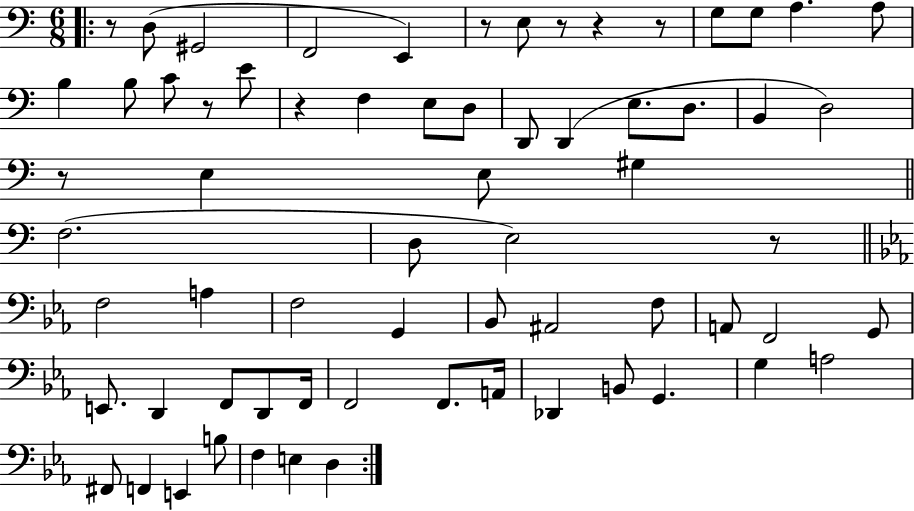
X:1
T:
M:6/8
L:1/8
K:C clef=bass
|: z (D, ^G,,4 | F,,4 E,,2) | z E, z z2 z | G, G, A,3 A, |
B,2 B, C z E | z2 F,2 E, D, | D,, (D,,2 E,3/2 D,3/2 | B,,2 D,4) |
z E,2 E, ^G,2 ||
K:C clef=bass
(F,6 | D, E,4) z ||
K:Cm clef=bass
F,4 =A,2 | F,4 G,,2 | B,, ^A,,4 F, | =A,, F,,4 G,, |
=E,,3/2 D,,2 F,, D,, F,,/2 | F,,4 F,,3/2 =A,,/2 | _D,,2 =B,, G,,3 | G,2 =A,4 |
^F,, =F,,2 =E,,2 =B, | F,2 =E,2 D,2 :|